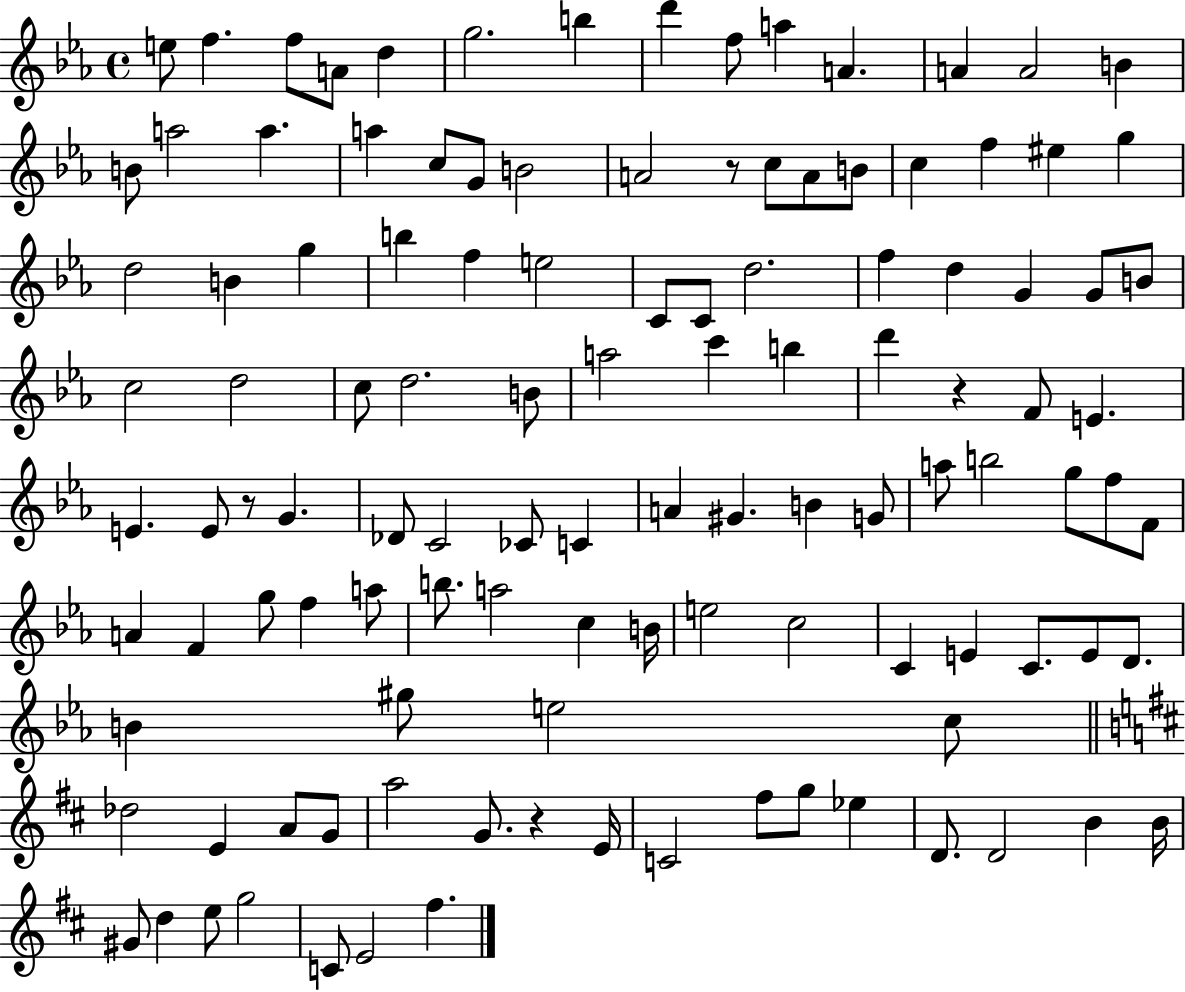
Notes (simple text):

E5/e F5/q. F5/e A4/e D5/q G5/h. B5/q D6/q F5/e A5/q A4/q. A4/q A4/h B4/q B4/e A5/h A5/q. A5/q C5/e G4/e B4/h A4/h R/e C5/e A4/e B4/e C5/q F5/q E#5/q G5/q D5/h B4/q G5/q B5/q F5/q E5/h C4/e C4/e D5/h. F5/q D5/q G4/q G4/e B4/e C5/h D5/h C5/e D5/h. B4/e A5/h C6/q B5/q D6/q R/q F4/e E4/q. E4/q. E4/e R/e G4/q. Db4/e C4/h Cb4/e C4/q A4/q G#4/q. B4/q G4/e A5/e B5/h G5/e F5/e F4/e A4/q F4/q G5/e F5/q A5/e B5/e. A5/h C5/q B4/s E5/h C5/h C4/q E4/q C4/e. E4/e D4/e. B4/q G#5/e E5/h C5/e Db5/h E4/q A4/e G4/e A5/h G4/e. R/q E4/s C4/h F#5/e G5/e Eb5/q D4/e. D4/h B4/q B4/s G#4/e D5/q E5/e G5/h C4/e E4/h F#5/q.